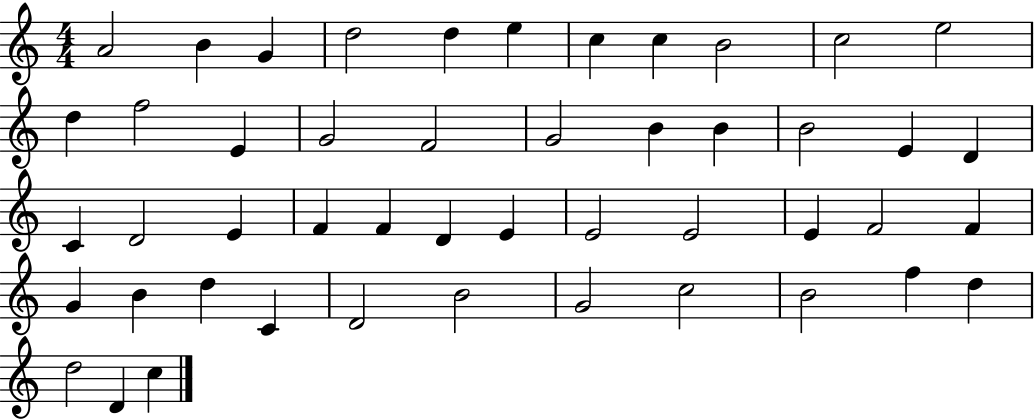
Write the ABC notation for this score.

X:1
T:
M:4/4
L:1/8
K:C
A4 B2 G2 | d4 d2 e2 | c2 c2 B4 | c4 e4 |
d2 f4 E2 | G4 F4 | G4 B2 B2 | B4 E2 D2 |
C2 D4 E2 | F2 F2 D2 E2 | E4 E4 | E2 F4 F2 |
G2 B2 d2 C2 | D4 B4 | G4 c4 | B4 f2 d2 |
d4 D2 c2 |]